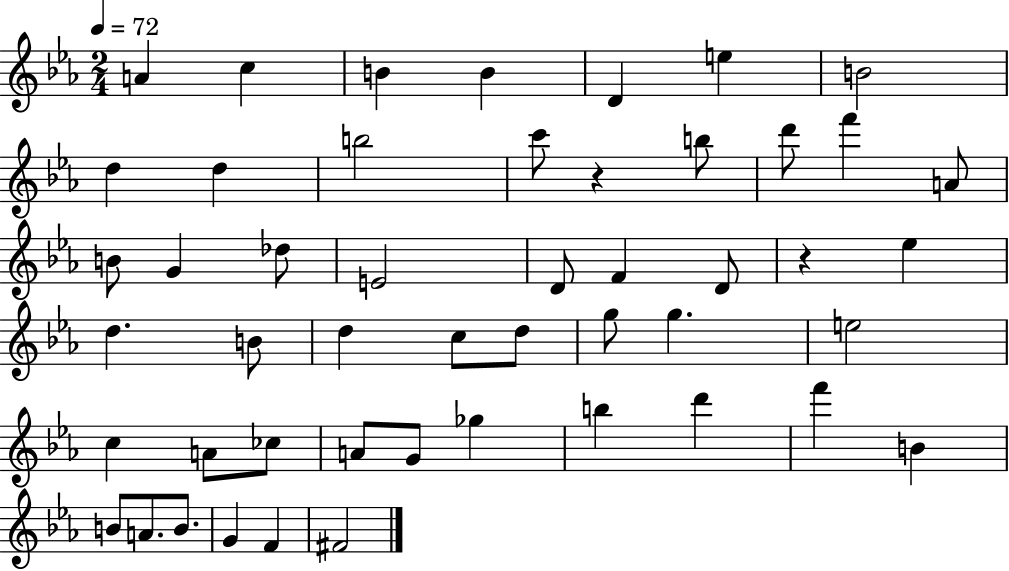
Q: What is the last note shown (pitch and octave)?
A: F#4